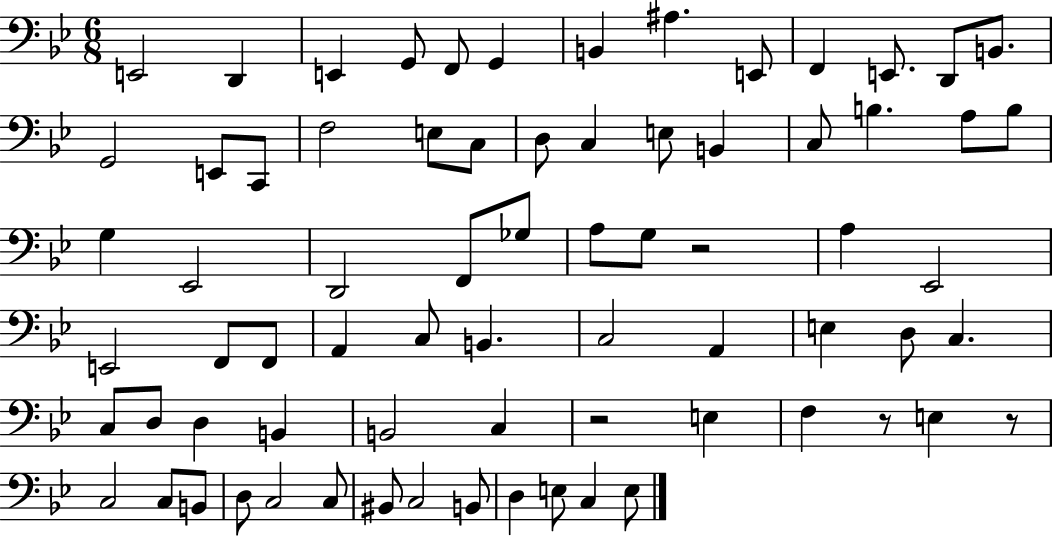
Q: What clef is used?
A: bass